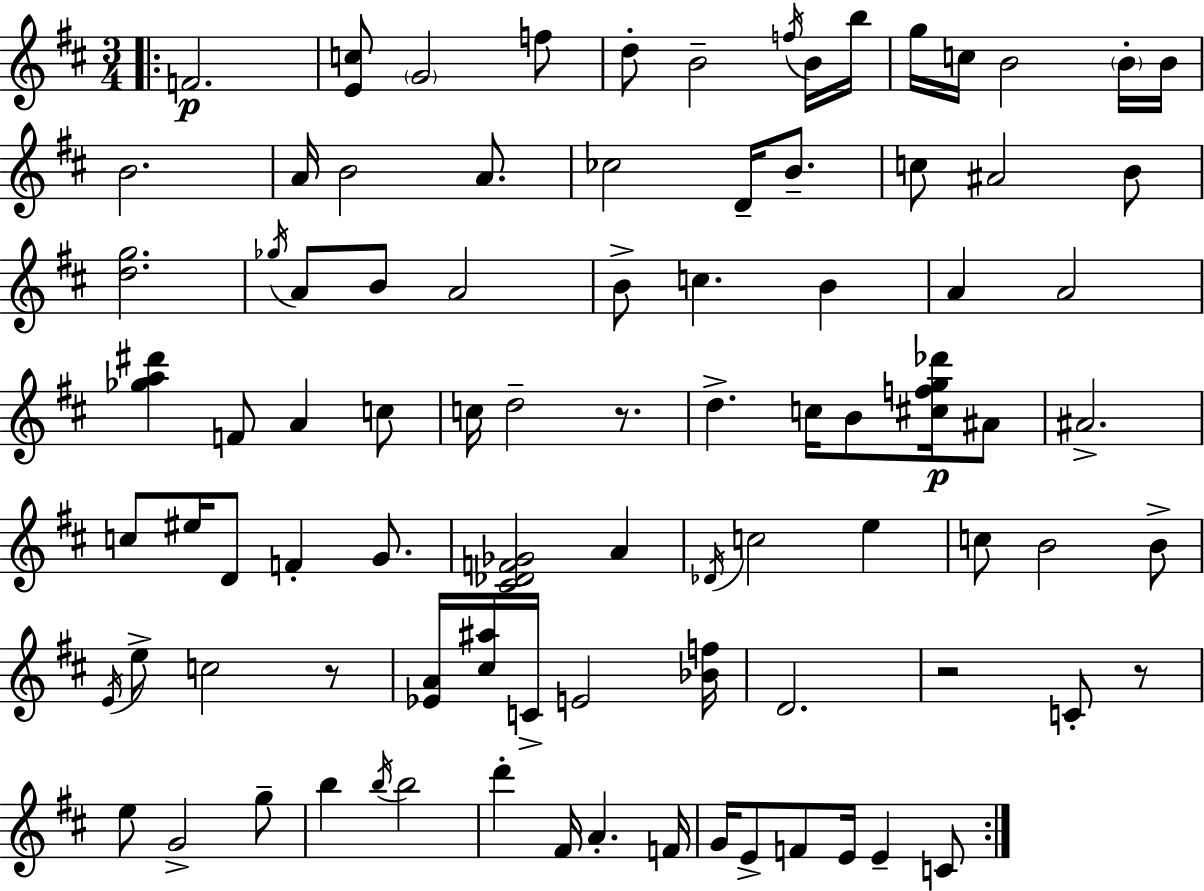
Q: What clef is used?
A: treble